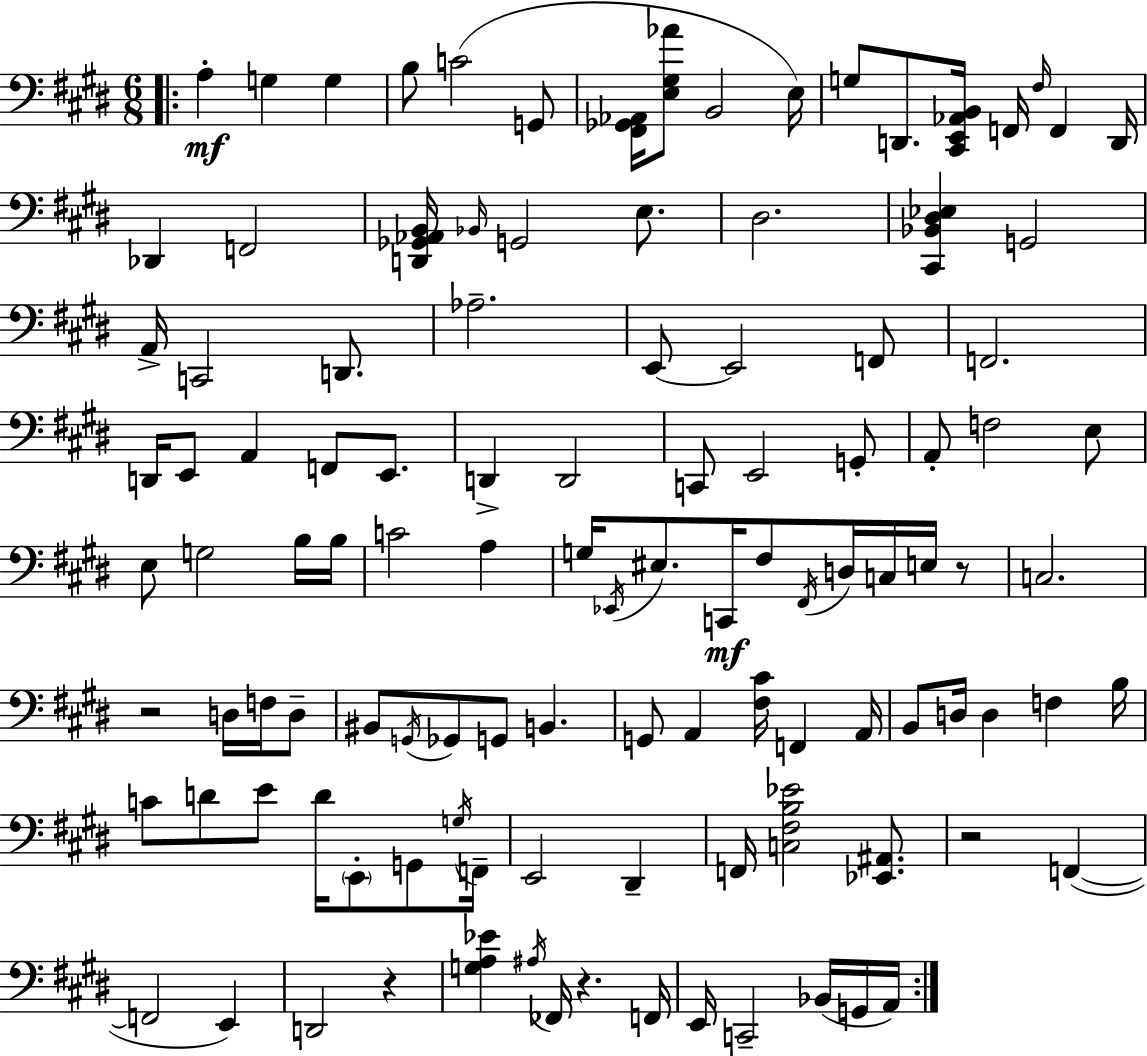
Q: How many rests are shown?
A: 5